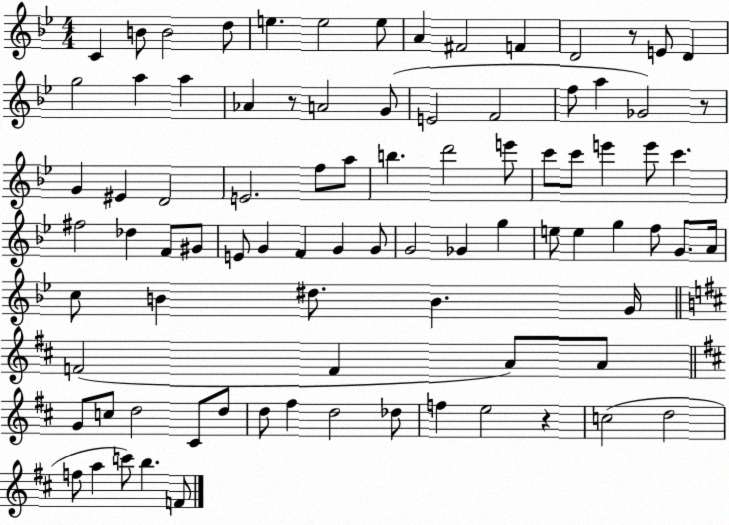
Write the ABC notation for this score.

X:1
T:
M:4/4
L:1/8
K:Bb
C2 =B =B4 d | =e3 =e4 =e | A2 ^F4 =F2 | D4 z =E D2 |
g4 a2 a2 | _A2 z =A4 (G | =E4 F4 | f a2 _G4) z |
G2 ^E2 D4 | =E6 f a | =b3 d'4 =e' | c' c' =e'2 =e' c'3 |
^f4 _d2 =F ^G | =E G2 F2 G2 G | G4 _G2 =g2 | =e =e2 g2 f G3/2 A/2 |
c =B2 ^d3/2 =B3 G/2 ||
K:D
(=F4 =F2 A) A ||
K:D
G =c d4 ^C d | d f2 d4 _d | =f2 e4 z2 | (=c4 d4 |
=f a2 =c') b3 =F |]